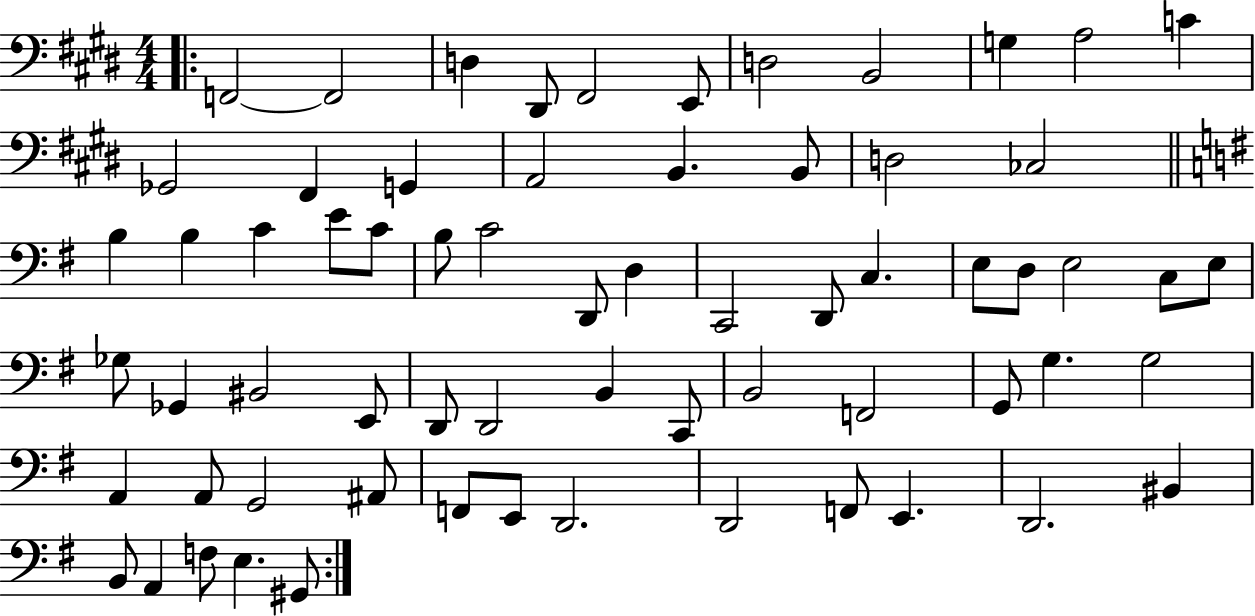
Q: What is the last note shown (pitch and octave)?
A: G#2